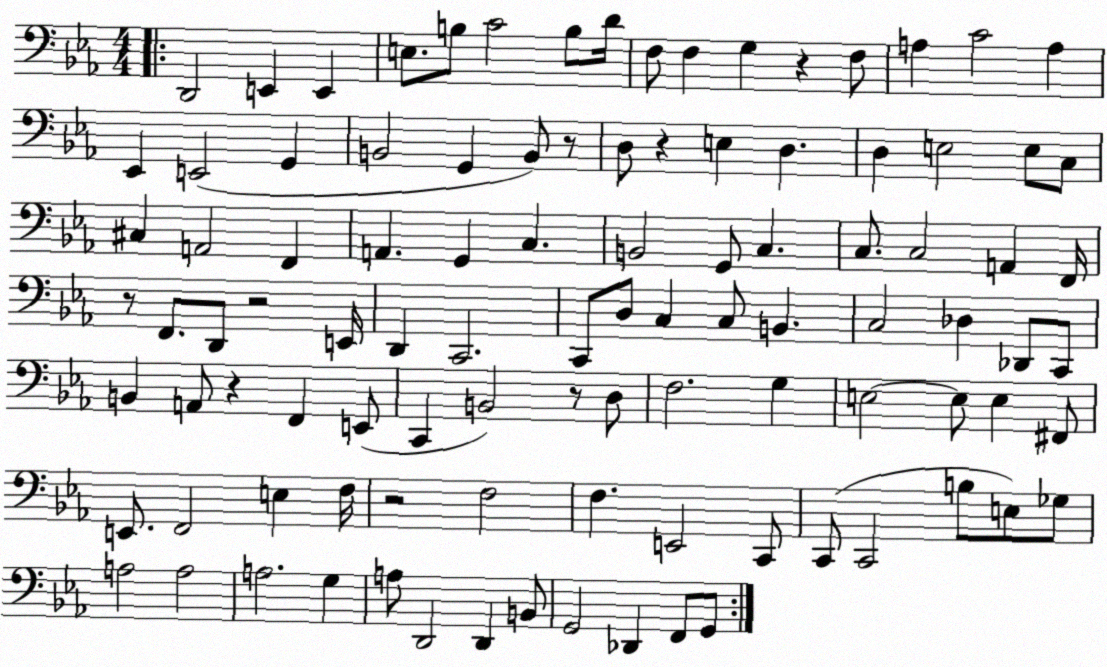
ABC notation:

X:1
T:
M:4/4
L:1/8
K:Eb clef=bass
|: D,,4 =E,,2 =E,,2 | =E,3/2 =B, C4 =B, D/2 | F, F,2 G,2 z2 F, | =A,2 C4 =A,2 |
E,,2 (=E,,4 G,,2 | =B,,4 G,,2 =B,,) z | D, z2 =E,2 D,3 | D,2 =E,4 =E, C, |
^C,2 =A,,4 F,,2 | =A,,3 G,,2 C,3 | =B,,4 G,, C,3 | C,3/2 C,4 =A,,2 F,,/2 |
z F,,3/2 D,, z4 =E,,/2 | D,,2 C,,6 | C,, D, C,2 C, =B,,3 | C,4 _D,2 _D,, C,, |
=B,,2 =A,, z2 F,,2 (=E,, | C,,2 =B,,4) z D, | F,6 G,2 | =E,4- =E, =E,2 ^F,, |
=E,,3/2 F,,4 =E,2 F,/2 | z4 F,4 | F,3 =E,,4 C,, | (C,, C,,4 =B, =E,) _G, |
=A,4 =A,4 | =A,6 G,2 | =A, D,,4 D,,2 =B,, | G,,4 _D,,2 F,, G,, :|